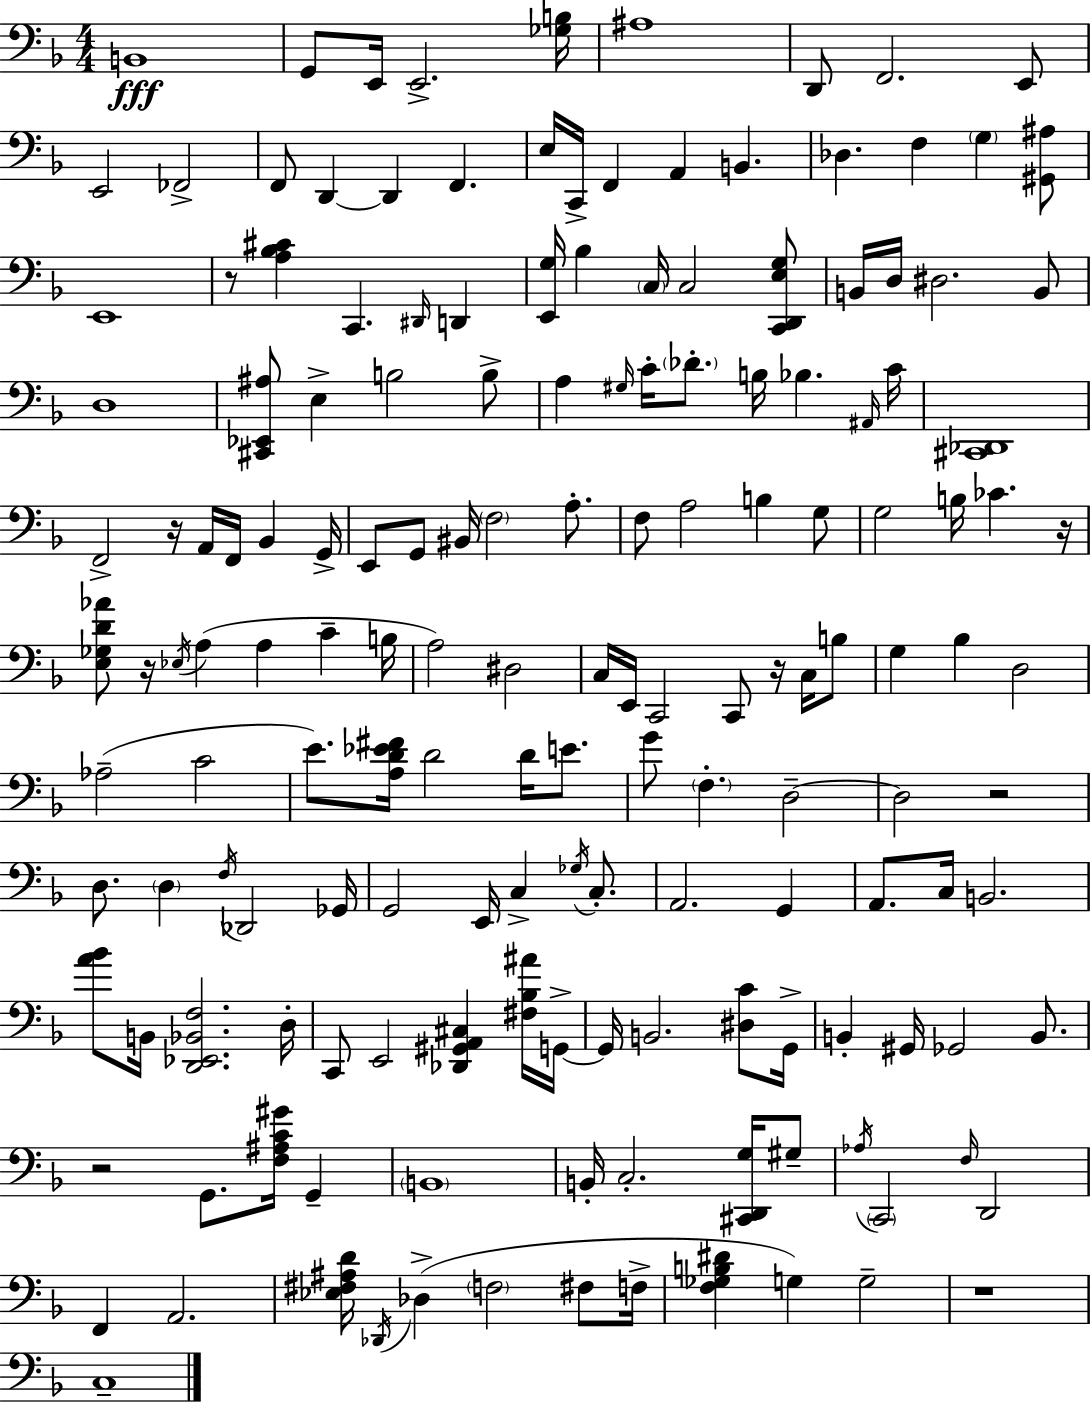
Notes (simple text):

B2/w G2/e E2/s E2/h. [Gb3,B3]/s A#3/w D2/e F2/h. E2/e E2/h Fb2/h F2/e D2/q D2/q F2/q. E3/s C2/s F2/q A2/q B2/q. Db3/q. F3/q G3/q [G#2,A#3]/e E2/w R/e [A3,Bb3,C#4]/q C2/q. {D#2/s} D2/q [E2,G3]/s Bb3/q C3/s C3/h [C2,D2,E3,G3]/e B2/s D3/s D#3/h. B2/e D3/w [C#2,Eb2,A#3]/e E3/q B3/h B3/e A3/q {G#3/s} C4/s Db4/e. B3/s Bb3/q. {A#2/s} C4/s [C#2,Db2]/w F2/h R/s A2/s F2/s Bb2/q G2/s E2/e G2/e B#2/s F3/h A3/e. F3/e A3/h B3/q G3/e G3/h B3/s Cb4/q. R/s [E3,Gb3,D4,Ab4]/e R/s {Eb3/s} A3/q A3/q C4/q B3/s A3/h D#3/h C3/s E2/s C2/h C2/e R/s C3/s B3/e G3/q Bb3/q D3/h Ab3/h C4/h E4/e. [A3,D4,Eb4,F#4]/s D4/h D4/s E4/e. G4/e F3/q. D3/h D3/h R/h D3/e. D3/q {F3/s} Db2/h Gb2/s G2/h E2/s C3/q {Gb3/s} C3/e. A2/h. G2/q A2/e. C3/s B2/h. [A4,Bb4]/e B2/s [D2,Eb2,Bb2,F3]/h. D3/s C2/e E2/h [Db2,G#2,A2,C#3]/q [F#3,Bb3,A#4]/s G2/s G2/s B2/h. [D#3,C4]/e G2/s B2/q G#2/s Gb2/h B2/e. R/h G2/e. [F3,A#3,C4,G#4]/s G2/q B2/w B2/s C3/h. [C#2,D2,G3]/s G#3/e {Ab3/s} C2/h {F3/s} D2/h F2/q A2/h. [Eb3,F#3,A#3,D4]/s {Db2/s} Db3/q F3/h F#3/e F3/s [F3,Gb3,B3,D#4]/q G3/q G3/h R/w C3/w